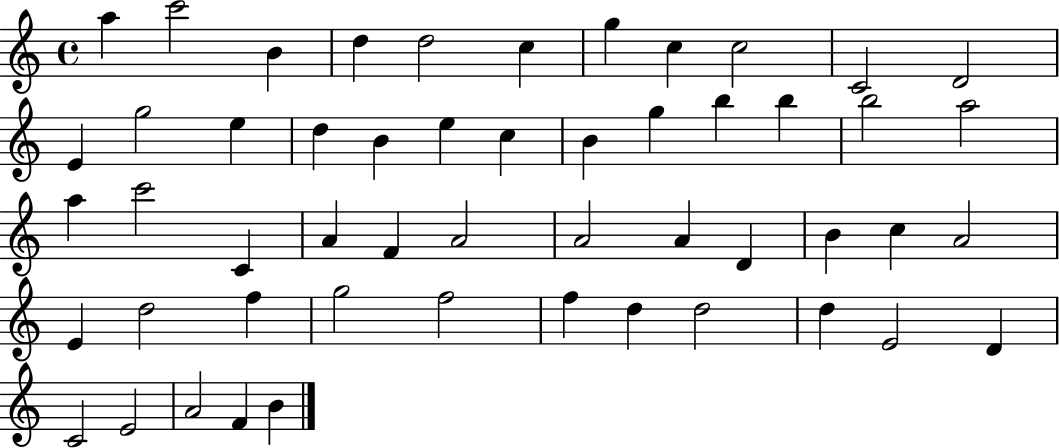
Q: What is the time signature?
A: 4/4